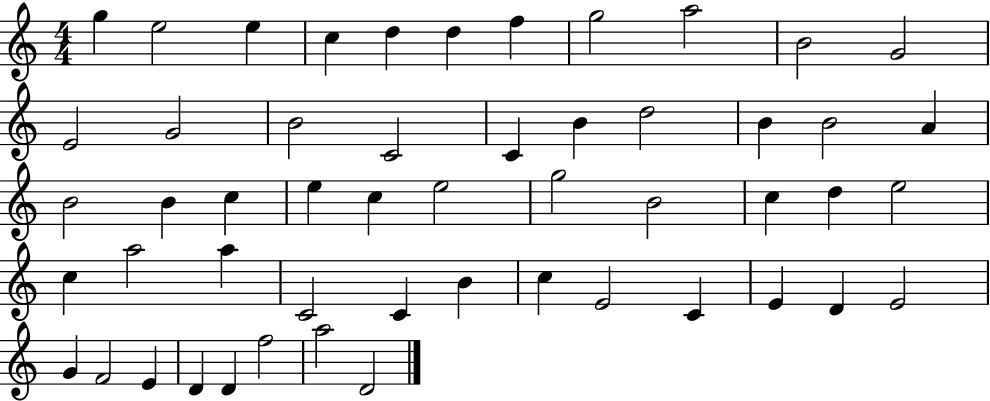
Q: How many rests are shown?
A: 0